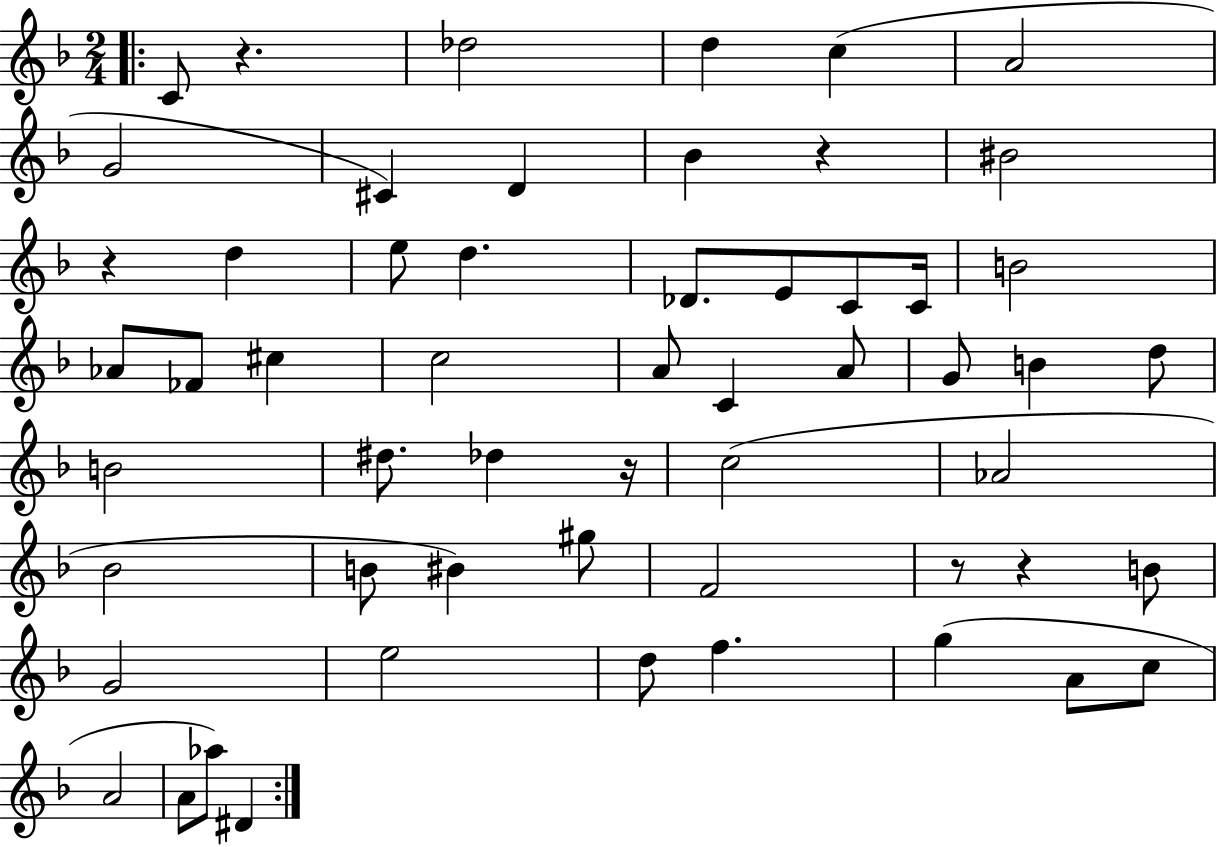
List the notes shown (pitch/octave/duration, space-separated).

C4/e R/q. Db5/h D5/q C5/q A4/h G4/h C#4/q D4/q Bb4/q R/q B#4/h R/q D5/q E5/e D5/q. Db4/e. E4/e C4/e C4/s B4/h Ab4/e Fb4/e C#5/q C5/h A4/e C4/q A4/e G4/e B4/q D5/e B4/h D#5/e. Db5/q R/s C5/h Ab4/h Bb4/h B4/e B#4/q G#5/e F4/h R/e R/q B4/e G4/h E5/h D5/e F5/q. G5/q A4/e C5/e A4/h A4/e Ab5/e D#4/q